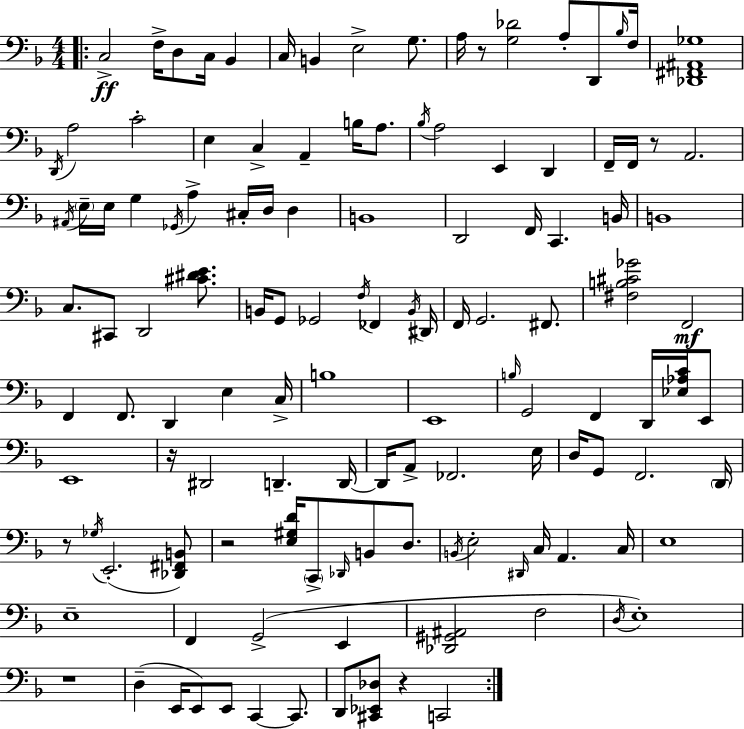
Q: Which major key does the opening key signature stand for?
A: F major